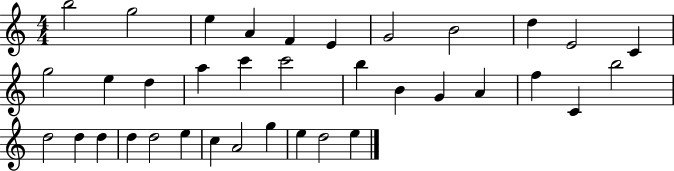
{
  \clef treble
  \numericTimeSignature
  \time 4/4
  \key c \major
  b''2 g''2 | e''4 a'4 f'4 e'4 | g'2 b'2 | d''4 e'2 c'4 | \break g''2 e''4 d''4 | a''4 c'''4 c'''2 | b''4 b'4 g'4 a'4 | f''4 c'4 b''2 | \break d''2 d''4 d''4 | d''4 d''2 e''4 | c''4 a'2 g''4 | e''4 d''2 e''4 | \break \bar "|."
}